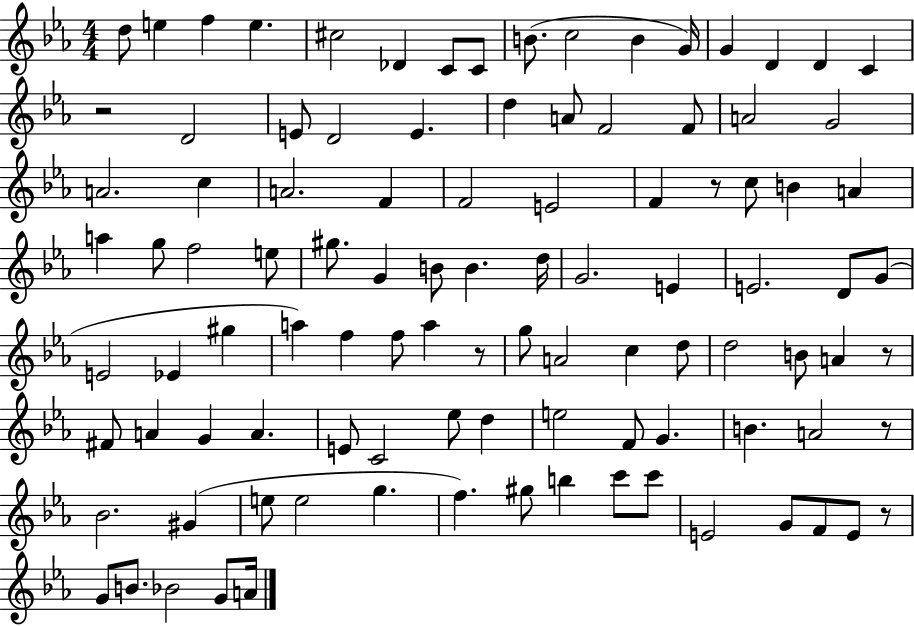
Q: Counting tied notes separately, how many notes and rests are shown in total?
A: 102